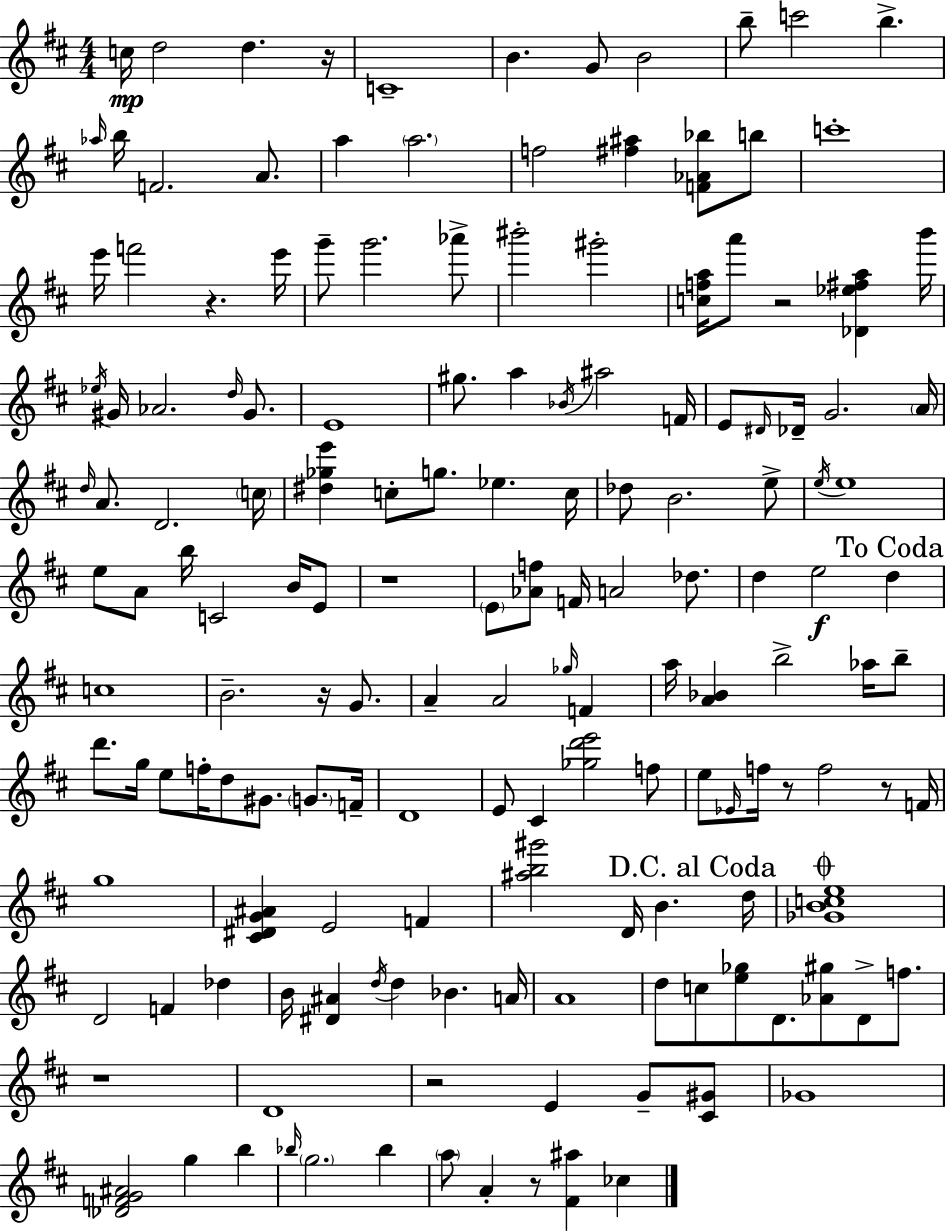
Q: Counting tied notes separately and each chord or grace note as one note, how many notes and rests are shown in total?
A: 158